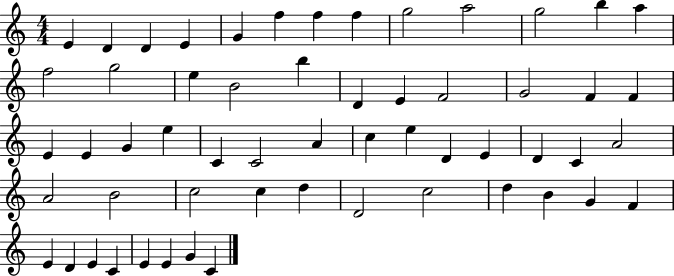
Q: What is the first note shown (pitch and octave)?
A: E4